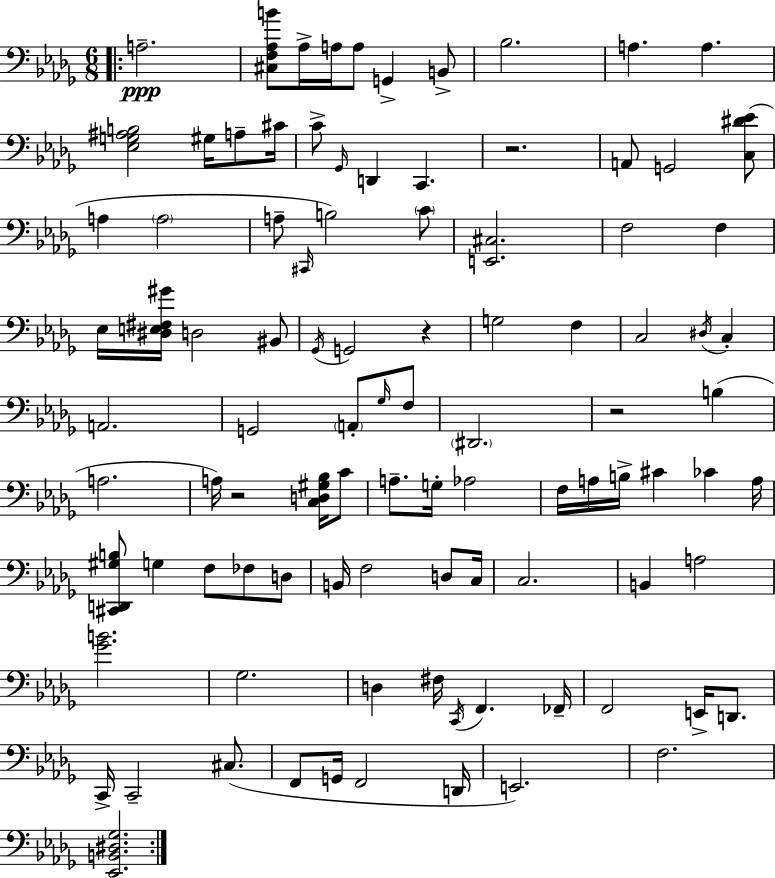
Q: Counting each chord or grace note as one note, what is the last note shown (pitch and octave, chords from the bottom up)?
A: [Eb2,B2,D#3,Gb3]